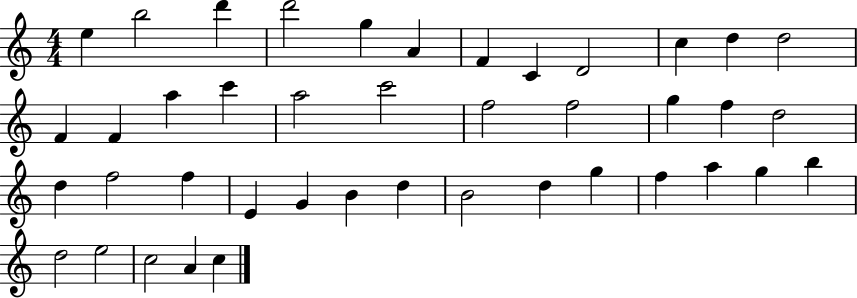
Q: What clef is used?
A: treble